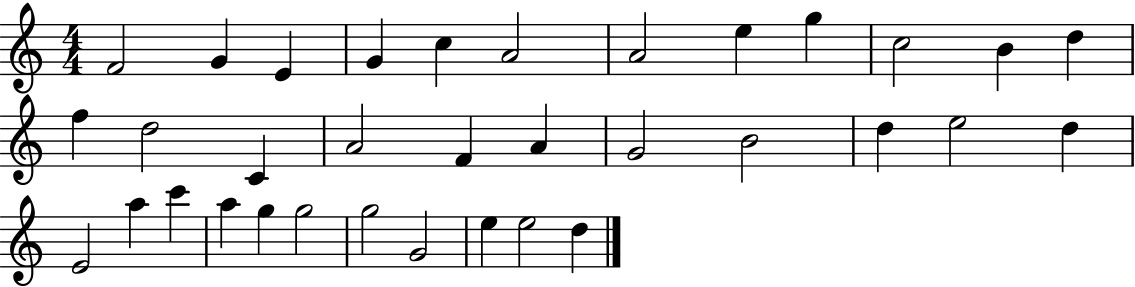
X:1
T:
M:4/4
L:1/8
K:C
F4 G2 E2 | G2 c2 A4 | A4 e2 g2 | c4 B2 d2 |
f2 d4 C2 | A4 F2 A2 | G4 B4 | d2 e4 d2 |
E4 a2 c'2 | a2 g2 g4 | g4 G4 | e2 e4 d2 |]